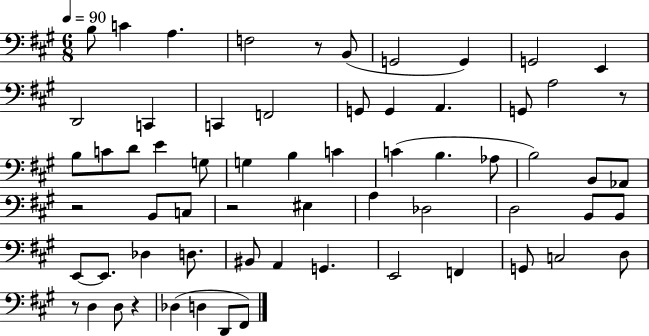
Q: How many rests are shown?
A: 6